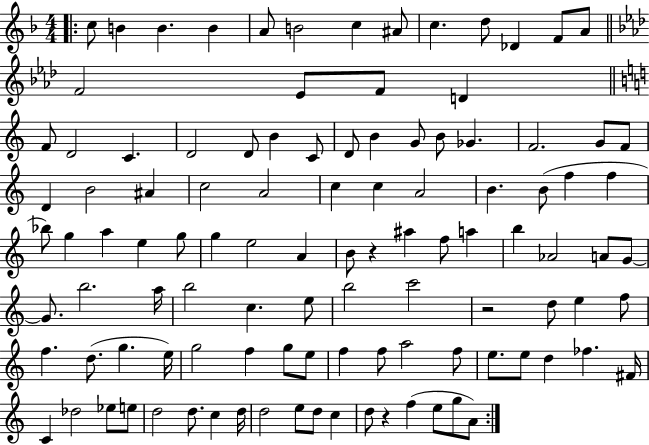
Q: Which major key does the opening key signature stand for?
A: F major